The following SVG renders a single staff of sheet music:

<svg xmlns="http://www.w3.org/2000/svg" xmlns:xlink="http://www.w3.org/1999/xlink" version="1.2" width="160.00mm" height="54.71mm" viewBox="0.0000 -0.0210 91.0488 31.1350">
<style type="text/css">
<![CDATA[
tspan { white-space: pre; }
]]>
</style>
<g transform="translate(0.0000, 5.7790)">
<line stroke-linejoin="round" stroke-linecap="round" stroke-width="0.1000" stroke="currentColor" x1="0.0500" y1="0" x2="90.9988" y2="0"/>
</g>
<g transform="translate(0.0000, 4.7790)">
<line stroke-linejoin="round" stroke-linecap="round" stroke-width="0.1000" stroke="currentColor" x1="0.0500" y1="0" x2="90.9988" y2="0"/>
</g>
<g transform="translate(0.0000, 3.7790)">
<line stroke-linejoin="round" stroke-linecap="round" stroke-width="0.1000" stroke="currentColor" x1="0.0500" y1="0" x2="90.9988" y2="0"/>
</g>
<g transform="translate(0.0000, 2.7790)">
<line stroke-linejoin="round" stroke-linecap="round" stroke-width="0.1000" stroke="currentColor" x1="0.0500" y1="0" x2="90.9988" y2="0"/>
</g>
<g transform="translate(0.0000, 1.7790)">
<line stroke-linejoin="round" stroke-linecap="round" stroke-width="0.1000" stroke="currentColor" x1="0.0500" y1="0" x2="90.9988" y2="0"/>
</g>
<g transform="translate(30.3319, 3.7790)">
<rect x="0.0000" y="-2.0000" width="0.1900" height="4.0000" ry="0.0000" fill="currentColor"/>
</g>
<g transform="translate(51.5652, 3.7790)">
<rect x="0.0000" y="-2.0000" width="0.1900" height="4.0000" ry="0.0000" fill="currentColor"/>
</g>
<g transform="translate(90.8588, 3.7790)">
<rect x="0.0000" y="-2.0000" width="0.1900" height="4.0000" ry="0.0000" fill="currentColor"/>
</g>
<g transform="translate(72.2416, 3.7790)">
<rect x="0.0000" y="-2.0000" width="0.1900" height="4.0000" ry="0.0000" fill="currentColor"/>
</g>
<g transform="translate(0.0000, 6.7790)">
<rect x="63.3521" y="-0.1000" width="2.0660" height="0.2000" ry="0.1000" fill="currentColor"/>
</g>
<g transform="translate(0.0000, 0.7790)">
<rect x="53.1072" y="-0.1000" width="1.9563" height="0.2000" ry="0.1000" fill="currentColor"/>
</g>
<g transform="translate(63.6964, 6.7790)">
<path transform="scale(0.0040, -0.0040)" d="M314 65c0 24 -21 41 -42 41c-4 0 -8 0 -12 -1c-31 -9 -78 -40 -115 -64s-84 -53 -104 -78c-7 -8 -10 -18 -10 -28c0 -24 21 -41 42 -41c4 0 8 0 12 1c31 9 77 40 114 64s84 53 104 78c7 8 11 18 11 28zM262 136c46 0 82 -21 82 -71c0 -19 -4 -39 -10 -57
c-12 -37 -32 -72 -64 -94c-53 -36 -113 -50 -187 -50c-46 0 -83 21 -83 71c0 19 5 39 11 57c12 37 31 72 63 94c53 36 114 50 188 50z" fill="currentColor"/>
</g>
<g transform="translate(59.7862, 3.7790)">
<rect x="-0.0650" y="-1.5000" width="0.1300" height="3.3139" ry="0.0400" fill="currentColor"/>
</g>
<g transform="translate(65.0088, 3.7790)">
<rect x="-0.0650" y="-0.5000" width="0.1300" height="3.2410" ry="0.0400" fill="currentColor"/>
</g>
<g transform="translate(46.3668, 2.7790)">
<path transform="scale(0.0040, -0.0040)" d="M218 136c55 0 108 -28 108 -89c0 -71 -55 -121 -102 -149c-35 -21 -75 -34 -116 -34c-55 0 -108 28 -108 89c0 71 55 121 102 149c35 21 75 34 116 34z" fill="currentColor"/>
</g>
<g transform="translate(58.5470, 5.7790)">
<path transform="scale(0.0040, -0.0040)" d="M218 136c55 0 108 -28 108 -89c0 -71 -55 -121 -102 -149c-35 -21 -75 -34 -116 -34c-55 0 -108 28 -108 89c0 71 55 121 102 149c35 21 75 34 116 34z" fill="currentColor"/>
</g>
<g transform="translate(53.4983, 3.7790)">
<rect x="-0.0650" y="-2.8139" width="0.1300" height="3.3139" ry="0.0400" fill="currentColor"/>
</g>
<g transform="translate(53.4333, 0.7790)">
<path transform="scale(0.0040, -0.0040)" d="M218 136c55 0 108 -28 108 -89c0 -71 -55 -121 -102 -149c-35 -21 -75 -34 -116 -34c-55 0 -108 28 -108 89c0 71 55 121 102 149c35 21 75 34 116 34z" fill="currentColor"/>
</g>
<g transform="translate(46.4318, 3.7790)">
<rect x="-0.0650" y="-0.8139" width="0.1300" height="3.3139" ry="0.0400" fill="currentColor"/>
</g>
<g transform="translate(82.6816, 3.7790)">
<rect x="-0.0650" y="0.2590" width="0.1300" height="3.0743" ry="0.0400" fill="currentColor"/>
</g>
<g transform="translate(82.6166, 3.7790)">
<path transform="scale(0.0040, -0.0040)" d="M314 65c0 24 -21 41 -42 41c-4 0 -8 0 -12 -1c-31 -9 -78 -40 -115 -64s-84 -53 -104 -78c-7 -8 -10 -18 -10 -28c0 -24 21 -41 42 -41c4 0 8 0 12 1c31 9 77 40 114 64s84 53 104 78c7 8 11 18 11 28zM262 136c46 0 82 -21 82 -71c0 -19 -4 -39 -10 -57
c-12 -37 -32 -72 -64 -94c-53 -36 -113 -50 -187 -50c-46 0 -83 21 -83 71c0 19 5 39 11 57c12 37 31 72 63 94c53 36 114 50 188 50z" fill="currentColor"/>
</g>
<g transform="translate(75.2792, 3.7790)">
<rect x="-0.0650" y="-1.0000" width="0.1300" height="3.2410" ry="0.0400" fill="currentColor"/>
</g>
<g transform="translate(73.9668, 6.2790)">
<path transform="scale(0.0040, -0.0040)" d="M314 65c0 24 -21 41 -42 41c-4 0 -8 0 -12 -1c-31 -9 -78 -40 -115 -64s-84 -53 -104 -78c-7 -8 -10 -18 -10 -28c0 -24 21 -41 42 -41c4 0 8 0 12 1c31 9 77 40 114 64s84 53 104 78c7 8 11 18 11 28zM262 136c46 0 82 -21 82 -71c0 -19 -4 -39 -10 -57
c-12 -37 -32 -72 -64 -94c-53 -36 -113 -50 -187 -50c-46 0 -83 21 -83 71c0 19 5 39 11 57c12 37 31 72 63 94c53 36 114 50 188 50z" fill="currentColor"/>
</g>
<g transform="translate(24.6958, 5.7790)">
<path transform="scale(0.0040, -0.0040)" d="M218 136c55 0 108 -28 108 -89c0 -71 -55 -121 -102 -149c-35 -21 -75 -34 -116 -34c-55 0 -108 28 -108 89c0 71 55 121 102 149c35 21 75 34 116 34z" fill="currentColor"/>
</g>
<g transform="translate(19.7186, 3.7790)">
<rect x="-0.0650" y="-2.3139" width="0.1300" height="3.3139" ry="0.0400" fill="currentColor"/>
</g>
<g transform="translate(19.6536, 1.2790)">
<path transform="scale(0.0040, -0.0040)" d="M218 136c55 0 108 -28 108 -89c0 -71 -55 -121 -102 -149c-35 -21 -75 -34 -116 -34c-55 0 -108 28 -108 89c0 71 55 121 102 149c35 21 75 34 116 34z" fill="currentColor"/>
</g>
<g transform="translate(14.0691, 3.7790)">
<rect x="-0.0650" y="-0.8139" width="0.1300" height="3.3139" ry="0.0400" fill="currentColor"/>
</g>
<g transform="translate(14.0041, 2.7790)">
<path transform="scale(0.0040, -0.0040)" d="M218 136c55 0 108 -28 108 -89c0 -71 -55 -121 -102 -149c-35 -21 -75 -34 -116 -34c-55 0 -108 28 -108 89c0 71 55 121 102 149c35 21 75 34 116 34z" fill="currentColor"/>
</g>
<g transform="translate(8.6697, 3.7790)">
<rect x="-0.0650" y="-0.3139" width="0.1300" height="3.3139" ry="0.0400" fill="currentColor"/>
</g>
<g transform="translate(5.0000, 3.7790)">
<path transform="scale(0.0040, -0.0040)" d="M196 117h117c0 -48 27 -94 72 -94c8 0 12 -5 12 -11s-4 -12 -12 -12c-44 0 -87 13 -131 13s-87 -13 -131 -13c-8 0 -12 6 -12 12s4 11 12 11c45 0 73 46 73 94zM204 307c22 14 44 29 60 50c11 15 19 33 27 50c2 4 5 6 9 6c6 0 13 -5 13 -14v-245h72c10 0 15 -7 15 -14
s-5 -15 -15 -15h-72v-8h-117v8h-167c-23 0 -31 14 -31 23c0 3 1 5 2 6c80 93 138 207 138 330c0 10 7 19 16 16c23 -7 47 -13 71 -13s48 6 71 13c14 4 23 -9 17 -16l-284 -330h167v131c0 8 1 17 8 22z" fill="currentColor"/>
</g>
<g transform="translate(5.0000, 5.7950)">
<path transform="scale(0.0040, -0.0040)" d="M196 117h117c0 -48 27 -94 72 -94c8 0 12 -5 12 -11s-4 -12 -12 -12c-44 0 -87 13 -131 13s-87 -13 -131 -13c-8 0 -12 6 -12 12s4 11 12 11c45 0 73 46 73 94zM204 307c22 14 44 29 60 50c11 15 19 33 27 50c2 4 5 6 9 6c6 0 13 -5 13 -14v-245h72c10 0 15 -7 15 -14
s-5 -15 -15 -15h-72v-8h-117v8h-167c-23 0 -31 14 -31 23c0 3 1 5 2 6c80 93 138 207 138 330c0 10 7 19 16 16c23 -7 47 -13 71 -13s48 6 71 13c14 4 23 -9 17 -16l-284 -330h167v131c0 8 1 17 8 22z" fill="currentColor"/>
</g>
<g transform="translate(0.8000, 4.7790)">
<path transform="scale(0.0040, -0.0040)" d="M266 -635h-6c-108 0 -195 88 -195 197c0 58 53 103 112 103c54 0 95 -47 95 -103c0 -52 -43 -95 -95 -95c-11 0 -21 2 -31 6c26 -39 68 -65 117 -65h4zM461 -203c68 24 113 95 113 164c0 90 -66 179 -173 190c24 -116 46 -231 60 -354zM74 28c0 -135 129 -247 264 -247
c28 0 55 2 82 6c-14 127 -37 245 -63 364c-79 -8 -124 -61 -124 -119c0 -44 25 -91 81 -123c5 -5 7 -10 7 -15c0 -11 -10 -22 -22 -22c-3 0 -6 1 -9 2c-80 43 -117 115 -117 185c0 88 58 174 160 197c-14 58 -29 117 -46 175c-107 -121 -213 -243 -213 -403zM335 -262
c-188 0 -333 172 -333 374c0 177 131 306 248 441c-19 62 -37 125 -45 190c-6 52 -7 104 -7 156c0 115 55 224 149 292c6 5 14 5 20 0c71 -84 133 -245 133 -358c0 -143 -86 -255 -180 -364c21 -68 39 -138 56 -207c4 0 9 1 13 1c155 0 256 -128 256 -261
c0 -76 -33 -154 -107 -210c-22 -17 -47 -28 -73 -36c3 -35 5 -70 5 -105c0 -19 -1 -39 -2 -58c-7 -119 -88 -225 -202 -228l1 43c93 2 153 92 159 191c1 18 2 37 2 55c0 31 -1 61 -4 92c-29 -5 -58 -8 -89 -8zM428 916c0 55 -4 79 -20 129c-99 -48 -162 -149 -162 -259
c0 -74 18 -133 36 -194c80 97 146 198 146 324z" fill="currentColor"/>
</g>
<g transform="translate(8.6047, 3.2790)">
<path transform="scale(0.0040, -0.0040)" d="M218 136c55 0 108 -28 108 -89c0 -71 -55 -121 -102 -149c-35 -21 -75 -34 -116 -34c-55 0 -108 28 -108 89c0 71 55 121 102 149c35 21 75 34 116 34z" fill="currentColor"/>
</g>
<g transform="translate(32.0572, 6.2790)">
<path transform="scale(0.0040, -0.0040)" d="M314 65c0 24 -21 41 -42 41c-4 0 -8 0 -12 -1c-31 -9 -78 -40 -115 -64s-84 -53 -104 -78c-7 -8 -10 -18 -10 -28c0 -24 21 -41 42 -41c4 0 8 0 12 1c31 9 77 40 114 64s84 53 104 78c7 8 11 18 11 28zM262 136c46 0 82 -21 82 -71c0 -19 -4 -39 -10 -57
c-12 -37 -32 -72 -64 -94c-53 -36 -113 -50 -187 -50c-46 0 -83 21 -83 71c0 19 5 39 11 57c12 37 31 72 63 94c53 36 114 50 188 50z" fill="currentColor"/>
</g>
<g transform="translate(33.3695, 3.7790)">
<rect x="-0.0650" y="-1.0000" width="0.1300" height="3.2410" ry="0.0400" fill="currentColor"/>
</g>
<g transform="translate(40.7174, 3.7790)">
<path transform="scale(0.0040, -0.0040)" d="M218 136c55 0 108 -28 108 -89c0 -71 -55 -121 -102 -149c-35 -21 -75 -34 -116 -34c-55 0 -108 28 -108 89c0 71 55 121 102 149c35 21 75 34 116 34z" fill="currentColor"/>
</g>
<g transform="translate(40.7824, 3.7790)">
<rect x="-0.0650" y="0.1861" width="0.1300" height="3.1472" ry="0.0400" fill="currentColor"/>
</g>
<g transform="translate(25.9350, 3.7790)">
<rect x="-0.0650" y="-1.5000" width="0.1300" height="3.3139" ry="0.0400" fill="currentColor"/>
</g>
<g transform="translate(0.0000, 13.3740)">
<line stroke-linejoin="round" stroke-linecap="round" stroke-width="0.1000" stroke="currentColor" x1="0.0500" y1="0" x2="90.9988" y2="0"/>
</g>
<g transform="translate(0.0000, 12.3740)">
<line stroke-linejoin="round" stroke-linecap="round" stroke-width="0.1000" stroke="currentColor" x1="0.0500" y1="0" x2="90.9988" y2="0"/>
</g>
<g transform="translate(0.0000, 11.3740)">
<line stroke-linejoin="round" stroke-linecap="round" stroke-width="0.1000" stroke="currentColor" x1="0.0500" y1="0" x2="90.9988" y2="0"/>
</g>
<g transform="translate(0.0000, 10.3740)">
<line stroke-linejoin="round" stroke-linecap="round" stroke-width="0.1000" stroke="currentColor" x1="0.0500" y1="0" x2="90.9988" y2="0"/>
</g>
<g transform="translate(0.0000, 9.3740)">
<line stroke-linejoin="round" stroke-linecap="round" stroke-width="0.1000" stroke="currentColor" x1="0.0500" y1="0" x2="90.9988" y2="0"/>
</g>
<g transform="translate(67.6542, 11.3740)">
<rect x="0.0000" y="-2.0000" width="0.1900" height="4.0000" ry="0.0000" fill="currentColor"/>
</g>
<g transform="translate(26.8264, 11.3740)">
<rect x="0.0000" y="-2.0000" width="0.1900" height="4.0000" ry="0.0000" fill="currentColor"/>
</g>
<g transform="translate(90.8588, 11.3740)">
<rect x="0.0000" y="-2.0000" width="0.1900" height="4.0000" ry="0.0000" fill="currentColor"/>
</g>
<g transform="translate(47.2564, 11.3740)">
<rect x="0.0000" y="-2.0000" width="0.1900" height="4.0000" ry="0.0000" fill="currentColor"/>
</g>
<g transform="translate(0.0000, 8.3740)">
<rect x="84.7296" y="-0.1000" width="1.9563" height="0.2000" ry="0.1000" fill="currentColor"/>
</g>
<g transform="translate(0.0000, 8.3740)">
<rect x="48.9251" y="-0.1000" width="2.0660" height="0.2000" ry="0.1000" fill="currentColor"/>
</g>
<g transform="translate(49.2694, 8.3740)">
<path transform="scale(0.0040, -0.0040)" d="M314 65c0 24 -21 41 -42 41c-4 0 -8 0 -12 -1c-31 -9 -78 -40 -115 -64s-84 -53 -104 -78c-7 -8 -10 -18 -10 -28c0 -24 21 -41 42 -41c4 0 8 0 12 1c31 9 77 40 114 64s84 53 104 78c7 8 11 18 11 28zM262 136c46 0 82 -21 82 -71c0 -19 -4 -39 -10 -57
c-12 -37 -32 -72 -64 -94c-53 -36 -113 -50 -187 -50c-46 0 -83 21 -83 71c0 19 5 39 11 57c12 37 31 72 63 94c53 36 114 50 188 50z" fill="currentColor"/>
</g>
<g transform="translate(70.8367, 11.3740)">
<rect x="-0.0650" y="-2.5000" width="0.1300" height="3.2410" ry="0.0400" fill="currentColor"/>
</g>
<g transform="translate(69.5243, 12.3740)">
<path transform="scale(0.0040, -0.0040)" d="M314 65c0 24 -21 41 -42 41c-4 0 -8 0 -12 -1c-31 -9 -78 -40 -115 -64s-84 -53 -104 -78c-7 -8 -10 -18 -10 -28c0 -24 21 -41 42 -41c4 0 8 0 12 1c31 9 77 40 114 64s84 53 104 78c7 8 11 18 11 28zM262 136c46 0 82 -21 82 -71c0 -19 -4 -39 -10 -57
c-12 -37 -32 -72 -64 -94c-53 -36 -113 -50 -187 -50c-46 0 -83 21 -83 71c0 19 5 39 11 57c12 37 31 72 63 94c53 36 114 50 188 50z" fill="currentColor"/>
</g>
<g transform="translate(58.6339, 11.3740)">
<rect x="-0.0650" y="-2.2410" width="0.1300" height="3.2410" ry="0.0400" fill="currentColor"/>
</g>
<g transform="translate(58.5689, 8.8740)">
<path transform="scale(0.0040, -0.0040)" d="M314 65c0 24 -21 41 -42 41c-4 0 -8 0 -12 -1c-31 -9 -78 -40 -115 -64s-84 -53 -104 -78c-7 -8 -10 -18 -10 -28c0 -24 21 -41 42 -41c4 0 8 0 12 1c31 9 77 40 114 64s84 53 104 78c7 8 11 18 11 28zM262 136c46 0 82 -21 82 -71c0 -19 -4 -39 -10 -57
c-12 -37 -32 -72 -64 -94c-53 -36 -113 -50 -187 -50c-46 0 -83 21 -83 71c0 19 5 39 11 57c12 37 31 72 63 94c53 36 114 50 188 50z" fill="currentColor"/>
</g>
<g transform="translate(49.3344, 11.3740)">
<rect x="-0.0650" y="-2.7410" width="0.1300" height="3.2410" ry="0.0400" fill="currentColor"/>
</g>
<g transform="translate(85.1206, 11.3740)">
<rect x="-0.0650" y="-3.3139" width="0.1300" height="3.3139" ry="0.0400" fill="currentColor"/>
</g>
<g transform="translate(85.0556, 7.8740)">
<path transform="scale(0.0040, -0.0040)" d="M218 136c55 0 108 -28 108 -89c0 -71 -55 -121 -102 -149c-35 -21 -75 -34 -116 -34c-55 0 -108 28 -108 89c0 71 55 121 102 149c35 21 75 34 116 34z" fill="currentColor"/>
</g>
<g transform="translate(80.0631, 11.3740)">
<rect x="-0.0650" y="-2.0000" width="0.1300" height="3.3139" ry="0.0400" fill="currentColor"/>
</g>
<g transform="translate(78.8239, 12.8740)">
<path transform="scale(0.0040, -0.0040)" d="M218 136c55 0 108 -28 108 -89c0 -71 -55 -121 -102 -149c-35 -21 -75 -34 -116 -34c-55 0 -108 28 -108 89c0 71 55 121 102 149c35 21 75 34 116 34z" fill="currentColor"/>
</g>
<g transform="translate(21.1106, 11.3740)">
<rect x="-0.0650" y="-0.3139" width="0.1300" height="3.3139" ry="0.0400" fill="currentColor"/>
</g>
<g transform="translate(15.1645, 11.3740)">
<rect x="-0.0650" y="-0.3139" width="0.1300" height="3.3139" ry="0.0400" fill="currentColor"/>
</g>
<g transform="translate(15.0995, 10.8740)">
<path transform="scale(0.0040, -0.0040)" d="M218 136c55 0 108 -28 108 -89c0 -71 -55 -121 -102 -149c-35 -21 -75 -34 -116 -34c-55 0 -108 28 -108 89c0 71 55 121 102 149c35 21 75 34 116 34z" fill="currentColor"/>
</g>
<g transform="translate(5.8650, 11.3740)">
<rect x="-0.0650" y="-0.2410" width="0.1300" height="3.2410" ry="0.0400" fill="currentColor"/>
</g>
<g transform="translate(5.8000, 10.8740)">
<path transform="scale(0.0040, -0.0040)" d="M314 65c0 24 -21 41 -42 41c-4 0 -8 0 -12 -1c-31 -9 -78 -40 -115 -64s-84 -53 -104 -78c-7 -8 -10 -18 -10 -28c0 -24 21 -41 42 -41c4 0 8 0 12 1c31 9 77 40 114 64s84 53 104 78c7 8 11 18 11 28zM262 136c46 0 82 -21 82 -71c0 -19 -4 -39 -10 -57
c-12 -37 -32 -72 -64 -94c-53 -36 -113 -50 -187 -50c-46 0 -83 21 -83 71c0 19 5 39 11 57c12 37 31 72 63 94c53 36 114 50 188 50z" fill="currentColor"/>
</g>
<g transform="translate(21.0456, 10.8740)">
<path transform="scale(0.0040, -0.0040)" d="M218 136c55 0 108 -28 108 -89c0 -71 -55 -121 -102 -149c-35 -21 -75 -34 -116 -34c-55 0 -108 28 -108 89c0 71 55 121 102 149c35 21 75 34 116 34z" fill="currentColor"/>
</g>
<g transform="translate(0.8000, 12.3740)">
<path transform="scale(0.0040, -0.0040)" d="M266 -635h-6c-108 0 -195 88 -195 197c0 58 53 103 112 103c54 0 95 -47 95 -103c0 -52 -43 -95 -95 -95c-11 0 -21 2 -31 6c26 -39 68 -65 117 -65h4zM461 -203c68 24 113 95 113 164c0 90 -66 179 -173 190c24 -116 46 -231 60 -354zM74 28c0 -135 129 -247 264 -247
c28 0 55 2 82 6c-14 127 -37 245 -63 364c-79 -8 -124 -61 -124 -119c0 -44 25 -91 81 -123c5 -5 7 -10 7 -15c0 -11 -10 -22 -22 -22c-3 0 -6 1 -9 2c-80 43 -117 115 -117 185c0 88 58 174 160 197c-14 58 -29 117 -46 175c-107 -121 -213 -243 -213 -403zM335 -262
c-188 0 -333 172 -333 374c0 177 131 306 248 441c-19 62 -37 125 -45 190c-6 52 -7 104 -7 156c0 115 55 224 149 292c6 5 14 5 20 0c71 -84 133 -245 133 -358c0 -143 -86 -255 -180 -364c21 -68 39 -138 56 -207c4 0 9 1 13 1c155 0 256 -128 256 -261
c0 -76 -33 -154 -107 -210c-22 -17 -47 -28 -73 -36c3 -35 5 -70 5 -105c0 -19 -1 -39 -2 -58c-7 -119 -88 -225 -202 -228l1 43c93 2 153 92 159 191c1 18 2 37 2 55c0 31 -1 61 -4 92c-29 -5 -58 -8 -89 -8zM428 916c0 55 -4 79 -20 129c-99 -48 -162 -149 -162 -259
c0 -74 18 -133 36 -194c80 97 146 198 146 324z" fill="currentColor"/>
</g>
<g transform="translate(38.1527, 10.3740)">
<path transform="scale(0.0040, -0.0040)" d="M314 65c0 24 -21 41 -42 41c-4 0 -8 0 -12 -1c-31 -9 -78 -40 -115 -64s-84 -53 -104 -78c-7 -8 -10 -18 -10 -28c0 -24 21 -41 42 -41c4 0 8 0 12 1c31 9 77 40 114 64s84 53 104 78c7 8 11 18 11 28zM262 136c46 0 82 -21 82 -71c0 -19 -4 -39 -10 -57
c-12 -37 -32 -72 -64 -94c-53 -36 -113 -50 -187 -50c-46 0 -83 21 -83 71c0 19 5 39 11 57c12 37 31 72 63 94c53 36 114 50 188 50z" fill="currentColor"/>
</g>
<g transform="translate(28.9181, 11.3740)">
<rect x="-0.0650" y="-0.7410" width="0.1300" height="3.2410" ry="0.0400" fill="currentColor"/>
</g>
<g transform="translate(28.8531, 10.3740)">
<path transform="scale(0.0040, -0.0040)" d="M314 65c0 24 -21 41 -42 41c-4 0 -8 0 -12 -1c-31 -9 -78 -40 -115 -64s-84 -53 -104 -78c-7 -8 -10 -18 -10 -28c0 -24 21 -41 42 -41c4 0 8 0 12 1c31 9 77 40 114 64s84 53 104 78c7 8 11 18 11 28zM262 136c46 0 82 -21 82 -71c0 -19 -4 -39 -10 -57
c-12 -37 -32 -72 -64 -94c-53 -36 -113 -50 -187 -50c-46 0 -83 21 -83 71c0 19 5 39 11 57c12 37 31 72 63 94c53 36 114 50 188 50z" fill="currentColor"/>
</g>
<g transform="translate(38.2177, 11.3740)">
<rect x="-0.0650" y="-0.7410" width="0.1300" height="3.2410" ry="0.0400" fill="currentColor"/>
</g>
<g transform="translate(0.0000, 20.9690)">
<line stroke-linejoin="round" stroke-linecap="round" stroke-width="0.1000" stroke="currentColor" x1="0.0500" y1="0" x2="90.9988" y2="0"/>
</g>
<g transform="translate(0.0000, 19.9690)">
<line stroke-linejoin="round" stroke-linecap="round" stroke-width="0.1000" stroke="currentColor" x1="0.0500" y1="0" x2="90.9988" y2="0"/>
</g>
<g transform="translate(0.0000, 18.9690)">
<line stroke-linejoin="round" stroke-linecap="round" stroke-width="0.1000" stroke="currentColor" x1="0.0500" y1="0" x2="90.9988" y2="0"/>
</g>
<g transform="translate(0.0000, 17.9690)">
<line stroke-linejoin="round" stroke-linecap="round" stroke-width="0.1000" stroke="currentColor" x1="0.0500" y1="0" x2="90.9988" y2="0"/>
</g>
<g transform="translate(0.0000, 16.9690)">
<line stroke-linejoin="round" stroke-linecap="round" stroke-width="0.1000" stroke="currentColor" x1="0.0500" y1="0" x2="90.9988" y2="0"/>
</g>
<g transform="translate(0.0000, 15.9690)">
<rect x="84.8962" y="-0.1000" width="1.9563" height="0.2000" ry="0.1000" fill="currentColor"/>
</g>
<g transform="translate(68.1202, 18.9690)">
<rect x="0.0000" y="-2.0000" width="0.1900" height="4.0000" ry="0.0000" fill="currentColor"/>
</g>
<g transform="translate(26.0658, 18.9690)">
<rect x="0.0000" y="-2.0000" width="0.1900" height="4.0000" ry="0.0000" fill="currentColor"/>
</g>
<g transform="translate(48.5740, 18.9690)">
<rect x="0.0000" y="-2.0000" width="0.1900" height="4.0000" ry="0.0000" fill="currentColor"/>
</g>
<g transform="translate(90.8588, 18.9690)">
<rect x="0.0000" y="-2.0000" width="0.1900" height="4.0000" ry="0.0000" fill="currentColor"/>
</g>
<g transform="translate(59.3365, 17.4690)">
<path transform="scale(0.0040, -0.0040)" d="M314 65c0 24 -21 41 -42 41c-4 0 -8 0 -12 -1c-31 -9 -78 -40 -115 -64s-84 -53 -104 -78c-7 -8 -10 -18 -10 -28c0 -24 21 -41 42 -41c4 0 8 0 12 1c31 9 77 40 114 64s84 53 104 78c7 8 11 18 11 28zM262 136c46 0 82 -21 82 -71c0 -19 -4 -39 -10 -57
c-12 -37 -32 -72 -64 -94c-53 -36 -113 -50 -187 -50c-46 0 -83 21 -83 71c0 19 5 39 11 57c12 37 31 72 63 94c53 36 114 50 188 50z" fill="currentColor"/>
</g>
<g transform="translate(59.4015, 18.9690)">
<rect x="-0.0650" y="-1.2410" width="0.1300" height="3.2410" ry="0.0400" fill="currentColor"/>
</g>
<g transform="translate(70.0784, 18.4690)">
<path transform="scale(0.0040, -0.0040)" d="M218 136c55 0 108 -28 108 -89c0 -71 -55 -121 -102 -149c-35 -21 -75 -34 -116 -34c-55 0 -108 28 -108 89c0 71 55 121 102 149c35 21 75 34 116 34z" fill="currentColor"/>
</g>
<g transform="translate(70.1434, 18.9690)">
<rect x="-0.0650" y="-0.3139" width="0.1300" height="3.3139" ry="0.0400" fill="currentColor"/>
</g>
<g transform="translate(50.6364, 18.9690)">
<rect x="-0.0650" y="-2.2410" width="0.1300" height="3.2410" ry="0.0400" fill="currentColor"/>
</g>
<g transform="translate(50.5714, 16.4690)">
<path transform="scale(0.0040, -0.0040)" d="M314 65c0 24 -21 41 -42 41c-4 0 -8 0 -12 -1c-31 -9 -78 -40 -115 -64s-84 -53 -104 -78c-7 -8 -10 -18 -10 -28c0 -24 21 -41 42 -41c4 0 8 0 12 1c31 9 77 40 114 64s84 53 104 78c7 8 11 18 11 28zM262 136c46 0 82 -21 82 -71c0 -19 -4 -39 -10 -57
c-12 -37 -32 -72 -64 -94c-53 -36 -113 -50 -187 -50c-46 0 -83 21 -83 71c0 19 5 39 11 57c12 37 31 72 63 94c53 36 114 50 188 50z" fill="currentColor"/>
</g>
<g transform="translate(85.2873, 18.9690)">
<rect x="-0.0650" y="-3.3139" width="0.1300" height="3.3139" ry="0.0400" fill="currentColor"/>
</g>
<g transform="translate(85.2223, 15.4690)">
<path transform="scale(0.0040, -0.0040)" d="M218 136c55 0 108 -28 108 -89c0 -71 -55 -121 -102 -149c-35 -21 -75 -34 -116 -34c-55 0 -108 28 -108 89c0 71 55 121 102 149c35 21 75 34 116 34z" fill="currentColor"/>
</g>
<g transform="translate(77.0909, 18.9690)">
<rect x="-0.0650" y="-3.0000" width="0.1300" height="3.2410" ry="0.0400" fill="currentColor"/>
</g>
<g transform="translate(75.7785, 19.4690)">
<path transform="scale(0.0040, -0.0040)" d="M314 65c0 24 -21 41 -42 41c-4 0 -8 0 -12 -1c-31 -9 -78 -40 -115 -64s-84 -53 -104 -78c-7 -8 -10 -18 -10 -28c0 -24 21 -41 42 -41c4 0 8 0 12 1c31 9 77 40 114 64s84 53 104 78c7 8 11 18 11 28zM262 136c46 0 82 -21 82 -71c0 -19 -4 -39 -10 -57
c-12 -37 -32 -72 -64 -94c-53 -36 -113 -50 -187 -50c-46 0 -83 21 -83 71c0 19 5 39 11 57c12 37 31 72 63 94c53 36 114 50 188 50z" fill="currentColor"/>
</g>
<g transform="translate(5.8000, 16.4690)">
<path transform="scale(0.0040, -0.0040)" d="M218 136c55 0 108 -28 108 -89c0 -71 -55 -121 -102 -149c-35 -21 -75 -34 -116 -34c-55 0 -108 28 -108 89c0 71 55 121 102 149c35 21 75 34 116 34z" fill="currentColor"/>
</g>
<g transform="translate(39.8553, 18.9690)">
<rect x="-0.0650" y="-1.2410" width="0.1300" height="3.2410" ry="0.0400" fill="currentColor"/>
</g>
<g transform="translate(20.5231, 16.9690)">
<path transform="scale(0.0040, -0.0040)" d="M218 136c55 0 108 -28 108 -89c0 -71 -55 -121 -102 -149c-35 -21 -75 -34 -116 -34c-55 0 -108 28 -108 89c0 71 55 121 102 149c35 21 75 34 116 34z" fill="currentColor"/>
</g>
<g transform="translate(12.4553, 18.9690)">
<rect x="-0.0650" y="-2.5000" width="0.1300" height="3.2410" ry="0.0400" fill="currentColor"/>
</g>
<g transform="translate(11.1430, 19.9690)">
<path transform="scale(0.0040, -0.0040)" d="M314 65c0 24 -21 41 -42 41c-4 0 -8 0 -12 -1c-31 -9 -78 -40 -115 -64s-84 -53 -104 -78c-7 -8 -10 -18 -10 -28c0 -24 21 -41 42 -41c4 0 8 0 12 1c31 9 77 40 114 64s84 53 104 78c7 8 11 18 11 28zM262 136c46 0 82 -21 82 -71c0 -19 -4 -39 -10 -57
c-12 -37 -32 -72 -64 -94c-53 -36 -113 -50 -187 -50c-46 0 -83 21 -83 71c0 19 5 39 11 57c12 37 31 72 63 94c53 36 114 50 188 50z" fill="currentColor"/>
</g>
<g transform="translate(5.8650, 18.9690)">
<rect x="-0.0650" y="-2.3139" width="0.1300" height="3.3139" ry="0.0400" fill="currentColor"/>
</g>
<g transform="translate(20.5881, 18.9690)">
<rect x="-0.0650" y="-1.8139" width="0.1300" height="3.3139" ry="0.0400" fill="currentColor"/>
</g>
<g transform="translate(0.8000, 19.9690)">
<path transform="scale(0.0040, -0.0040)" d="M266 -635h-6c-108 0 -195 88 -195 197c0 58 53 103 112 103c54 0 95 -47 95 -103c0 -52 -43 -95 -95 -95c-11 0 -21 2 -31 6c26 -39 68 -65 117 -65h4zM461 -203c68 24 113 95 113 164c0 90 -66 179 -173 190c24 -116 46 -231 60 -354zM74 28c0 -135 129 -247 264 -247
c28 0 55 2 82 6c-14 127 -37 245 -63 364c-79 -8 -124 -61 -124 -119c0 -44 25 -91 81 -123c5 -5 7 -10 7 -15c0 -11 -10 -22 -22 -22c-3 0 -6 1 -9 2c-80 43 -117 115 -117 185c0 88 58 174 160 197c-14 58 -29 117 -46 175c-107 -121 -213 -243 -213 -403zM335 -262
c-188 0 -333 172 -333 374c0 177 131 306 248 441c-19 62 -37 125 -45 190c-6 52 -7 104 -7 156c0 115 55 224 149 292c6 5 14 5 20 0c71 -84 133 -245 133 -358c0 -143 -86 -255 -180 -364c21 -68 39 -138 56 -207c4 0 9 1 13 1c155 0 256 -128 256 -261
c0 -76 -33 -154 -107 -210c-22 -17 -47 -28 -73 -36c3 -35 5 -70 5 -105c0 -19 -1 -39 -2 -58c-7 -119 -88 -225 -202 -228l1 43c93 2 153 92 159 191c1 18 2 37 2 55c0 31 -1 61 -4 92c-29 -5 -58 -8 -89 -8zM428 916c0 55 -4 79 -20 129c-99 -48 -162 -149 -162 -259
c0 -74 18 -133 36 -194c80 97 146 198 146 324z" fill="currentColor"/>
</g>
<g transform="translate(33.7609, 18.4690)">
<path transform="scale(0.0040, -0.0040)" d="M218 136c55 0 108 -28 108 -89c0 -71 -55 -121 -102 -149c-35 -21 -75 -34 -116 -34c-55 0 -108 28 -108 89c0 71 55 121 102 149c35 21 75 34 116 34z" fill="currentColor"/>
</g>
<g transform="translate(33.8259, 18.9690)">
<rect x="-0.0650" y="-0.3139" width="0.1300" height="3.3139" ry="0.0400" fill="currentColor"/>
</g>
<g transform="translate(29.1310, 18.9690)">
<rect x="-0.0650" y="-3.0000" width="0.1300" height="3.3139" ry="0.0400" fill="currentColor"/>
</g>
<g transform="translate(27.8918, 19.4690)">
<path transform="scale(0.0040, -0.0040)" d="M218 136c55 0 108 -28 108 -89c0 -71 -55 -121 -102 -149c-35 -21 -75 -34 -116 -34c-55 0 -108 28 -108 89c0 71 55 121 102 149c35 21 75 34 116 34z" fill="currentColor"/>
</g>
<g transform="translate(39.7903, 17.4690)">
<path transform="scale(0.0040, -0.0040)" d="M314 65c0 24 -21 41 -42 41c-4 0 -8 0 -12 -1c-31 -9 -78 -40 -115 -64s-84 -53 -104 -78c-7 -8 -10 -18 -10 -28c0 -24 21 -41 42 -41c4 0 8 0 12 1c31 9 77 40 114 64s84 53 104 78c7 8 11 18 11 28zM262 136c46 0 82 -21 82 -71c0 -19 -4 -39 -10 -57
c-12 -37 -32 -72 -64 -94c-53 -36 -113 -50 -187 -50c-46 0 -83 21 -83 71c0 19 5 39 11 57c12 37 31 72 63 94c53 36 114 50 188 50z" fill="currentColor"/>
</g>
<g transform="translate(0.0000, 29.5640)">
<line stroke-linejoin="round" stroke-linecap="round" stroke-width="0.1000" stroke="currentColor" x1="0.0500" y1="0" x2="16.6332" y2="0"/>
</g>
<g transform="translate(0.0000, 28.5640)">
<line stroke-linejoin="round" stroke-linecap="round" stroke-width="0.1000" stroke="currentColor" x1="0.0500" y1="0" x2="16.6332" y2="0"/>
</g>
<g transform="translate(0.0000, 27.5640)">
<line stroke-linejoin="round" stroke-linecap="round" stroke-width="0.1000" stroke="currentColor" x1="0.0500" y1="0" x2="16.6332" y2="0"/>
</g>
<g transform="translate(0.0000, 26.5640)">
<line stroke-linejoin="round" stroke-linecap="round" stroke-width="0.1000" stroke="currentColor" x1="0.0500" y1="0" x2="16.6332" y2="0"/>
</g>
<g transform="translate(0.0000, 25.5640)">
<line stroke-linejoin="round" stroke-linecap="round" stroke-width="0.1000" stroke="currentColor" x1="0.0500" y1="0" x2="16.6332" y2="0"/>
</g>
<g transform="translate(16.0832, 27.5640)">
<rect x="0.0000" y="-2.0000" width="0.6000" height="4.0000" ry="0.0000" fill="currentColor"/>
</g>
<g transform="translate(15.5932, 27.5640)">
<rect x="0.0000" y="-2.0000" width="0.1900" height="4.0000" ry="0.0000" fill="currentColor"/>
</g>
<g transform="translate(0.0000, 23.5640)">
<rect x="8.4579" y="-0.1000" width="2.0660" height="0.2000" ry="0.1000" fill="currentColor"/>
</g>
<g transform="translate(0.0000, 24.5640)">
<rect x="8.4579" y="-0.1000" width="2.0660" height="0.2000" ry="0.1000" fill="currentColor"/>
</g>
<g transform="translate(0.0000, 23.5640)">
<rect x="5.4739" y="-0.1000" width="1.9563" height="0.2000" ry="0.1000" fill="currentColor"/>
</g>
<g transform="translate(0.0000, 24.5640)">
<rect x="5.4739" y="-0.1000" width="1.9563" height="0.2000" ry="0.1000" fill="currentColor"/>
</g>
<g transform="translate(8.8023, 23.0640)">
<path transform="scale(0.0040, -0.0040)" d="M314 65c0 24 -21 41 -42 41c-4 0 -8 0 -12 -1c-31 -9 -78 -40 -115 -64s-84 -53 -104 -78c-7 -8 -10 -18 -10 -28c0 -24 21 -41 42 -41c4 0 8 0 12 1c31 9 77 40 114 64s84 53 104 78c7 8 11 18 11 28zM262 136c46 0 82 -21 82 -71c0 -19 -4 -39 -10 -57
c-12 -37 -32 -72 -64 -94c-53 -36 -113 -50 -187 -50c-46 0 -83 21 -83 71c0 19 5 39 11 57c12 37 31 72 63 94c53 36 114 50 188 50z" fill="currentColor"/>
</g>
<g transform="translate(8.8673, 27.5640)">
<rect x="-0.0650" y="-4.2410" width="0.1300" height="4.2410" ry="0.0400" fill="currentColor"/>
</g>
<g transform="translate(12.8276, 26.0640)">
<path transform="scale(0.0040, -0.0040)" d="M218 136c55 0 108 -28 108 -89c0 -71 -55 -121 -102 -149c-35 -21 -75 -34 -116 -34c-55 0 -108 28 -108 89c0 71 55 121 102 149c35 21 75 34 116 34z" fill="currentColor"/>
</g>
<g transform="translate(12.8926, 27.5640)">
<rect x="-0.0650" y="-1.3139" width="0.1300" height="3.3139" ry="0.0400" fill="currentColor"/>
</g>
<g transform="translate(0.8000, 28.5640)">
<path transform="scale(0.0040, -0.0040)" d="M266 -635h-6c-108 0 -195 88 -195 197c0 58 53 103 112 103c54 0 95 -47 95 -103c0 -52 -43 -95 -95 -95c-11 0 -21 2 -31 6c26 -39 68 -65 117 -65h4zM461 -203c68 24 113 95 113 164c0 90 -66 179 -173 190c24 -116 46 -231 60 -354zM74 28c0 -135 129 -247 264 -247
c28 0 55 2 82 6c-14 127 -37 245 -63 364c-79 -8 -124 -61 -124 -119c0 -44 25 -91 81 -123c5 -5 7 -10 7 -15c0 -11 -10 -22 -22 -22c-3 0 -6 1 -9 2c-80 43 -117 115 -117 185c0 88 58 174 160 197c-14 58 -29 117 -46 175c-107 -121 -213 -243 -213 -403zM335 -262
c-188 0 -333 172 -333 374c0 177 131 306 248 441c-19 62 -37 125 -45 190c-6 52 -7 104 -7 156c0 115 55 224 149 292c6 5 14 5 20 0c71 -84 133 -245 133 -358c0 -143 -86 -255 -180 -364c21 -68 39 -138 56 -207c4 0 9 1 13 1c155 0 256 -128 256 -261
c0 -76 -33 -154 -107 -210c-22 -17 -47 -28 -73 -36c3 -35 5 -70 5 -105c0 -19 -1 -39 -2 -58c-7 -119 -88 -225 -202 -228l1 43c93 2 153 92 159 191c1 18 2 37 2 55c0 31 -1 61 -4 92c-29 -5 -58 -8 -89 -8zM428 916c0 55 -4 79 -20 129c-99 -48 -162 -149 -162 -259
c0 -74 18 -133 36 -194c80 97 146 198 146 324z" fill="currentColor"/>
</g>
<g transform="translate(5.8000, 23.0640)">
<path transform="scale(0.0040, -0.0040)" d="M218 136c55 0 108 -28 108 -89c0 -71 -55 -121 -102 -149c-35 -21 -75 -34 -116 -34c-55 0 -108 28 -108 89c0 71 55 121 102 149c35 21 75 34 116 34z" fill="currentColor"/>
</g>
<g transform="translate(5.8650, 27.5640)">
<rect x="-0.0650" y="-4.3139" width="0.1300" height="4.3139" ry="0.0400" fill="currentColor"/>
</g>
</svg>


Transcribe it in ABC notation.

X:1
T:
M:4/4
L:1/8
K:C
c2 d2 g2 E2 | D4 B2 d2 | a2 E2 C4 | D4 B4 |
c4 c2 c2 | d4 d4 | a4 g4 | G4 F2 b2 |
g2 G4 f2 | A2 c2 e4 | g4 e4 | c2 A4 b2 |
d'2 d'4 e2 |]